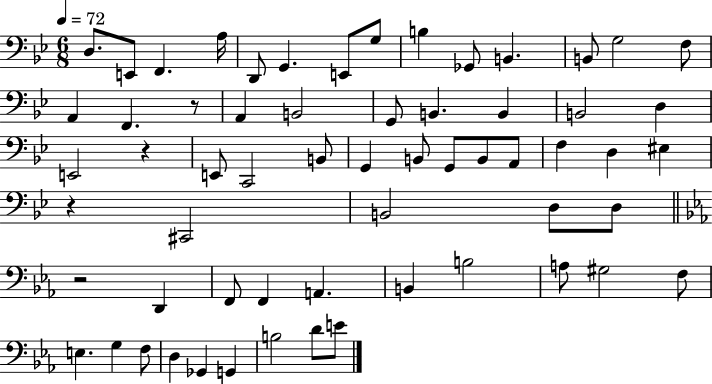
X:1
T:
M:6/8
L:1/8
Q:1/4=72
K:Bb clef=bass
D,3/2 =E,, F,,3 A,/2 | D,, G,,3 =E,, G, | =B,2 _G,, =B,,3 | =B,, G,4 F, |
A,,2 F,,3 z | A,,2 =B,,4 | G,, =B,,3 =B,,2 | =B,,4 D,2 |
=E,,4 z2 | =E,, C,,4 =B,, | G,,2 =B,, G,, =B,, A,, | F,2 D,2 ^E,2 |
z2 ^C,,4 | =B,,4 D, D, ||
K:Eb clef=bass
z4 D,,2 | F,, F,,2 =A,,3 | =B,,2 =B,4 | =A, ^G,4 F, |
=E,3 G,2 F, | D,2 _G,,2 =G,,2 | =B,4 D =E |]